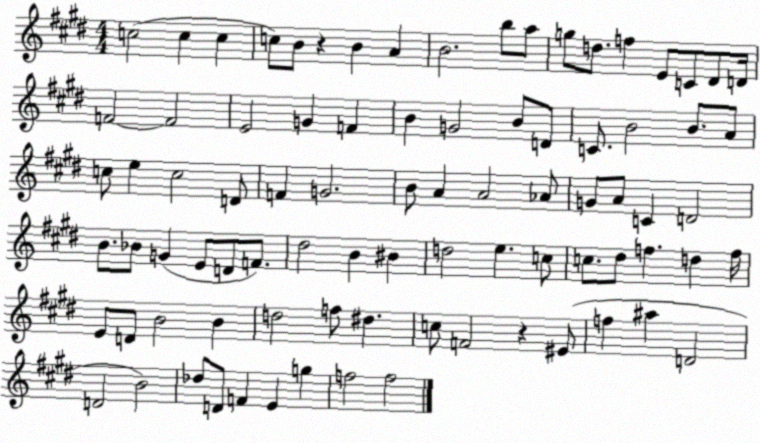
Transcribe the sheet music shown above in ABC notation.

X:1
T:
M:4/4
L:1/8
K:E
(=c4 =c2 =c2 | =c) B z2 B2 A2 | B6 b a | =g =d3/2 =f2 E =C ^D =D/2 |
=F4- =F4 | E4 =G2 =F2 | B2 =G4 B =D | =C3/2 B4 B3/2 A |
=c e2 =c4 =D | =F2 =G6 | B A2 A4 _A | =G A =C2 =D4 |
B3/2 _B (=G2 E =D =F3/2) | d4 B2 ^B2 | =d4 e3 =c | =c3/2 d =f3 =d2 =f/2 |
E =D B4 B2 | =d4 =f ^d3 | =c =F4 z2 (^E | =f2 ^a2 =D4 |
=D4 B4) | _d =D =F2 E2 =g2 | =f4 =f4 |]